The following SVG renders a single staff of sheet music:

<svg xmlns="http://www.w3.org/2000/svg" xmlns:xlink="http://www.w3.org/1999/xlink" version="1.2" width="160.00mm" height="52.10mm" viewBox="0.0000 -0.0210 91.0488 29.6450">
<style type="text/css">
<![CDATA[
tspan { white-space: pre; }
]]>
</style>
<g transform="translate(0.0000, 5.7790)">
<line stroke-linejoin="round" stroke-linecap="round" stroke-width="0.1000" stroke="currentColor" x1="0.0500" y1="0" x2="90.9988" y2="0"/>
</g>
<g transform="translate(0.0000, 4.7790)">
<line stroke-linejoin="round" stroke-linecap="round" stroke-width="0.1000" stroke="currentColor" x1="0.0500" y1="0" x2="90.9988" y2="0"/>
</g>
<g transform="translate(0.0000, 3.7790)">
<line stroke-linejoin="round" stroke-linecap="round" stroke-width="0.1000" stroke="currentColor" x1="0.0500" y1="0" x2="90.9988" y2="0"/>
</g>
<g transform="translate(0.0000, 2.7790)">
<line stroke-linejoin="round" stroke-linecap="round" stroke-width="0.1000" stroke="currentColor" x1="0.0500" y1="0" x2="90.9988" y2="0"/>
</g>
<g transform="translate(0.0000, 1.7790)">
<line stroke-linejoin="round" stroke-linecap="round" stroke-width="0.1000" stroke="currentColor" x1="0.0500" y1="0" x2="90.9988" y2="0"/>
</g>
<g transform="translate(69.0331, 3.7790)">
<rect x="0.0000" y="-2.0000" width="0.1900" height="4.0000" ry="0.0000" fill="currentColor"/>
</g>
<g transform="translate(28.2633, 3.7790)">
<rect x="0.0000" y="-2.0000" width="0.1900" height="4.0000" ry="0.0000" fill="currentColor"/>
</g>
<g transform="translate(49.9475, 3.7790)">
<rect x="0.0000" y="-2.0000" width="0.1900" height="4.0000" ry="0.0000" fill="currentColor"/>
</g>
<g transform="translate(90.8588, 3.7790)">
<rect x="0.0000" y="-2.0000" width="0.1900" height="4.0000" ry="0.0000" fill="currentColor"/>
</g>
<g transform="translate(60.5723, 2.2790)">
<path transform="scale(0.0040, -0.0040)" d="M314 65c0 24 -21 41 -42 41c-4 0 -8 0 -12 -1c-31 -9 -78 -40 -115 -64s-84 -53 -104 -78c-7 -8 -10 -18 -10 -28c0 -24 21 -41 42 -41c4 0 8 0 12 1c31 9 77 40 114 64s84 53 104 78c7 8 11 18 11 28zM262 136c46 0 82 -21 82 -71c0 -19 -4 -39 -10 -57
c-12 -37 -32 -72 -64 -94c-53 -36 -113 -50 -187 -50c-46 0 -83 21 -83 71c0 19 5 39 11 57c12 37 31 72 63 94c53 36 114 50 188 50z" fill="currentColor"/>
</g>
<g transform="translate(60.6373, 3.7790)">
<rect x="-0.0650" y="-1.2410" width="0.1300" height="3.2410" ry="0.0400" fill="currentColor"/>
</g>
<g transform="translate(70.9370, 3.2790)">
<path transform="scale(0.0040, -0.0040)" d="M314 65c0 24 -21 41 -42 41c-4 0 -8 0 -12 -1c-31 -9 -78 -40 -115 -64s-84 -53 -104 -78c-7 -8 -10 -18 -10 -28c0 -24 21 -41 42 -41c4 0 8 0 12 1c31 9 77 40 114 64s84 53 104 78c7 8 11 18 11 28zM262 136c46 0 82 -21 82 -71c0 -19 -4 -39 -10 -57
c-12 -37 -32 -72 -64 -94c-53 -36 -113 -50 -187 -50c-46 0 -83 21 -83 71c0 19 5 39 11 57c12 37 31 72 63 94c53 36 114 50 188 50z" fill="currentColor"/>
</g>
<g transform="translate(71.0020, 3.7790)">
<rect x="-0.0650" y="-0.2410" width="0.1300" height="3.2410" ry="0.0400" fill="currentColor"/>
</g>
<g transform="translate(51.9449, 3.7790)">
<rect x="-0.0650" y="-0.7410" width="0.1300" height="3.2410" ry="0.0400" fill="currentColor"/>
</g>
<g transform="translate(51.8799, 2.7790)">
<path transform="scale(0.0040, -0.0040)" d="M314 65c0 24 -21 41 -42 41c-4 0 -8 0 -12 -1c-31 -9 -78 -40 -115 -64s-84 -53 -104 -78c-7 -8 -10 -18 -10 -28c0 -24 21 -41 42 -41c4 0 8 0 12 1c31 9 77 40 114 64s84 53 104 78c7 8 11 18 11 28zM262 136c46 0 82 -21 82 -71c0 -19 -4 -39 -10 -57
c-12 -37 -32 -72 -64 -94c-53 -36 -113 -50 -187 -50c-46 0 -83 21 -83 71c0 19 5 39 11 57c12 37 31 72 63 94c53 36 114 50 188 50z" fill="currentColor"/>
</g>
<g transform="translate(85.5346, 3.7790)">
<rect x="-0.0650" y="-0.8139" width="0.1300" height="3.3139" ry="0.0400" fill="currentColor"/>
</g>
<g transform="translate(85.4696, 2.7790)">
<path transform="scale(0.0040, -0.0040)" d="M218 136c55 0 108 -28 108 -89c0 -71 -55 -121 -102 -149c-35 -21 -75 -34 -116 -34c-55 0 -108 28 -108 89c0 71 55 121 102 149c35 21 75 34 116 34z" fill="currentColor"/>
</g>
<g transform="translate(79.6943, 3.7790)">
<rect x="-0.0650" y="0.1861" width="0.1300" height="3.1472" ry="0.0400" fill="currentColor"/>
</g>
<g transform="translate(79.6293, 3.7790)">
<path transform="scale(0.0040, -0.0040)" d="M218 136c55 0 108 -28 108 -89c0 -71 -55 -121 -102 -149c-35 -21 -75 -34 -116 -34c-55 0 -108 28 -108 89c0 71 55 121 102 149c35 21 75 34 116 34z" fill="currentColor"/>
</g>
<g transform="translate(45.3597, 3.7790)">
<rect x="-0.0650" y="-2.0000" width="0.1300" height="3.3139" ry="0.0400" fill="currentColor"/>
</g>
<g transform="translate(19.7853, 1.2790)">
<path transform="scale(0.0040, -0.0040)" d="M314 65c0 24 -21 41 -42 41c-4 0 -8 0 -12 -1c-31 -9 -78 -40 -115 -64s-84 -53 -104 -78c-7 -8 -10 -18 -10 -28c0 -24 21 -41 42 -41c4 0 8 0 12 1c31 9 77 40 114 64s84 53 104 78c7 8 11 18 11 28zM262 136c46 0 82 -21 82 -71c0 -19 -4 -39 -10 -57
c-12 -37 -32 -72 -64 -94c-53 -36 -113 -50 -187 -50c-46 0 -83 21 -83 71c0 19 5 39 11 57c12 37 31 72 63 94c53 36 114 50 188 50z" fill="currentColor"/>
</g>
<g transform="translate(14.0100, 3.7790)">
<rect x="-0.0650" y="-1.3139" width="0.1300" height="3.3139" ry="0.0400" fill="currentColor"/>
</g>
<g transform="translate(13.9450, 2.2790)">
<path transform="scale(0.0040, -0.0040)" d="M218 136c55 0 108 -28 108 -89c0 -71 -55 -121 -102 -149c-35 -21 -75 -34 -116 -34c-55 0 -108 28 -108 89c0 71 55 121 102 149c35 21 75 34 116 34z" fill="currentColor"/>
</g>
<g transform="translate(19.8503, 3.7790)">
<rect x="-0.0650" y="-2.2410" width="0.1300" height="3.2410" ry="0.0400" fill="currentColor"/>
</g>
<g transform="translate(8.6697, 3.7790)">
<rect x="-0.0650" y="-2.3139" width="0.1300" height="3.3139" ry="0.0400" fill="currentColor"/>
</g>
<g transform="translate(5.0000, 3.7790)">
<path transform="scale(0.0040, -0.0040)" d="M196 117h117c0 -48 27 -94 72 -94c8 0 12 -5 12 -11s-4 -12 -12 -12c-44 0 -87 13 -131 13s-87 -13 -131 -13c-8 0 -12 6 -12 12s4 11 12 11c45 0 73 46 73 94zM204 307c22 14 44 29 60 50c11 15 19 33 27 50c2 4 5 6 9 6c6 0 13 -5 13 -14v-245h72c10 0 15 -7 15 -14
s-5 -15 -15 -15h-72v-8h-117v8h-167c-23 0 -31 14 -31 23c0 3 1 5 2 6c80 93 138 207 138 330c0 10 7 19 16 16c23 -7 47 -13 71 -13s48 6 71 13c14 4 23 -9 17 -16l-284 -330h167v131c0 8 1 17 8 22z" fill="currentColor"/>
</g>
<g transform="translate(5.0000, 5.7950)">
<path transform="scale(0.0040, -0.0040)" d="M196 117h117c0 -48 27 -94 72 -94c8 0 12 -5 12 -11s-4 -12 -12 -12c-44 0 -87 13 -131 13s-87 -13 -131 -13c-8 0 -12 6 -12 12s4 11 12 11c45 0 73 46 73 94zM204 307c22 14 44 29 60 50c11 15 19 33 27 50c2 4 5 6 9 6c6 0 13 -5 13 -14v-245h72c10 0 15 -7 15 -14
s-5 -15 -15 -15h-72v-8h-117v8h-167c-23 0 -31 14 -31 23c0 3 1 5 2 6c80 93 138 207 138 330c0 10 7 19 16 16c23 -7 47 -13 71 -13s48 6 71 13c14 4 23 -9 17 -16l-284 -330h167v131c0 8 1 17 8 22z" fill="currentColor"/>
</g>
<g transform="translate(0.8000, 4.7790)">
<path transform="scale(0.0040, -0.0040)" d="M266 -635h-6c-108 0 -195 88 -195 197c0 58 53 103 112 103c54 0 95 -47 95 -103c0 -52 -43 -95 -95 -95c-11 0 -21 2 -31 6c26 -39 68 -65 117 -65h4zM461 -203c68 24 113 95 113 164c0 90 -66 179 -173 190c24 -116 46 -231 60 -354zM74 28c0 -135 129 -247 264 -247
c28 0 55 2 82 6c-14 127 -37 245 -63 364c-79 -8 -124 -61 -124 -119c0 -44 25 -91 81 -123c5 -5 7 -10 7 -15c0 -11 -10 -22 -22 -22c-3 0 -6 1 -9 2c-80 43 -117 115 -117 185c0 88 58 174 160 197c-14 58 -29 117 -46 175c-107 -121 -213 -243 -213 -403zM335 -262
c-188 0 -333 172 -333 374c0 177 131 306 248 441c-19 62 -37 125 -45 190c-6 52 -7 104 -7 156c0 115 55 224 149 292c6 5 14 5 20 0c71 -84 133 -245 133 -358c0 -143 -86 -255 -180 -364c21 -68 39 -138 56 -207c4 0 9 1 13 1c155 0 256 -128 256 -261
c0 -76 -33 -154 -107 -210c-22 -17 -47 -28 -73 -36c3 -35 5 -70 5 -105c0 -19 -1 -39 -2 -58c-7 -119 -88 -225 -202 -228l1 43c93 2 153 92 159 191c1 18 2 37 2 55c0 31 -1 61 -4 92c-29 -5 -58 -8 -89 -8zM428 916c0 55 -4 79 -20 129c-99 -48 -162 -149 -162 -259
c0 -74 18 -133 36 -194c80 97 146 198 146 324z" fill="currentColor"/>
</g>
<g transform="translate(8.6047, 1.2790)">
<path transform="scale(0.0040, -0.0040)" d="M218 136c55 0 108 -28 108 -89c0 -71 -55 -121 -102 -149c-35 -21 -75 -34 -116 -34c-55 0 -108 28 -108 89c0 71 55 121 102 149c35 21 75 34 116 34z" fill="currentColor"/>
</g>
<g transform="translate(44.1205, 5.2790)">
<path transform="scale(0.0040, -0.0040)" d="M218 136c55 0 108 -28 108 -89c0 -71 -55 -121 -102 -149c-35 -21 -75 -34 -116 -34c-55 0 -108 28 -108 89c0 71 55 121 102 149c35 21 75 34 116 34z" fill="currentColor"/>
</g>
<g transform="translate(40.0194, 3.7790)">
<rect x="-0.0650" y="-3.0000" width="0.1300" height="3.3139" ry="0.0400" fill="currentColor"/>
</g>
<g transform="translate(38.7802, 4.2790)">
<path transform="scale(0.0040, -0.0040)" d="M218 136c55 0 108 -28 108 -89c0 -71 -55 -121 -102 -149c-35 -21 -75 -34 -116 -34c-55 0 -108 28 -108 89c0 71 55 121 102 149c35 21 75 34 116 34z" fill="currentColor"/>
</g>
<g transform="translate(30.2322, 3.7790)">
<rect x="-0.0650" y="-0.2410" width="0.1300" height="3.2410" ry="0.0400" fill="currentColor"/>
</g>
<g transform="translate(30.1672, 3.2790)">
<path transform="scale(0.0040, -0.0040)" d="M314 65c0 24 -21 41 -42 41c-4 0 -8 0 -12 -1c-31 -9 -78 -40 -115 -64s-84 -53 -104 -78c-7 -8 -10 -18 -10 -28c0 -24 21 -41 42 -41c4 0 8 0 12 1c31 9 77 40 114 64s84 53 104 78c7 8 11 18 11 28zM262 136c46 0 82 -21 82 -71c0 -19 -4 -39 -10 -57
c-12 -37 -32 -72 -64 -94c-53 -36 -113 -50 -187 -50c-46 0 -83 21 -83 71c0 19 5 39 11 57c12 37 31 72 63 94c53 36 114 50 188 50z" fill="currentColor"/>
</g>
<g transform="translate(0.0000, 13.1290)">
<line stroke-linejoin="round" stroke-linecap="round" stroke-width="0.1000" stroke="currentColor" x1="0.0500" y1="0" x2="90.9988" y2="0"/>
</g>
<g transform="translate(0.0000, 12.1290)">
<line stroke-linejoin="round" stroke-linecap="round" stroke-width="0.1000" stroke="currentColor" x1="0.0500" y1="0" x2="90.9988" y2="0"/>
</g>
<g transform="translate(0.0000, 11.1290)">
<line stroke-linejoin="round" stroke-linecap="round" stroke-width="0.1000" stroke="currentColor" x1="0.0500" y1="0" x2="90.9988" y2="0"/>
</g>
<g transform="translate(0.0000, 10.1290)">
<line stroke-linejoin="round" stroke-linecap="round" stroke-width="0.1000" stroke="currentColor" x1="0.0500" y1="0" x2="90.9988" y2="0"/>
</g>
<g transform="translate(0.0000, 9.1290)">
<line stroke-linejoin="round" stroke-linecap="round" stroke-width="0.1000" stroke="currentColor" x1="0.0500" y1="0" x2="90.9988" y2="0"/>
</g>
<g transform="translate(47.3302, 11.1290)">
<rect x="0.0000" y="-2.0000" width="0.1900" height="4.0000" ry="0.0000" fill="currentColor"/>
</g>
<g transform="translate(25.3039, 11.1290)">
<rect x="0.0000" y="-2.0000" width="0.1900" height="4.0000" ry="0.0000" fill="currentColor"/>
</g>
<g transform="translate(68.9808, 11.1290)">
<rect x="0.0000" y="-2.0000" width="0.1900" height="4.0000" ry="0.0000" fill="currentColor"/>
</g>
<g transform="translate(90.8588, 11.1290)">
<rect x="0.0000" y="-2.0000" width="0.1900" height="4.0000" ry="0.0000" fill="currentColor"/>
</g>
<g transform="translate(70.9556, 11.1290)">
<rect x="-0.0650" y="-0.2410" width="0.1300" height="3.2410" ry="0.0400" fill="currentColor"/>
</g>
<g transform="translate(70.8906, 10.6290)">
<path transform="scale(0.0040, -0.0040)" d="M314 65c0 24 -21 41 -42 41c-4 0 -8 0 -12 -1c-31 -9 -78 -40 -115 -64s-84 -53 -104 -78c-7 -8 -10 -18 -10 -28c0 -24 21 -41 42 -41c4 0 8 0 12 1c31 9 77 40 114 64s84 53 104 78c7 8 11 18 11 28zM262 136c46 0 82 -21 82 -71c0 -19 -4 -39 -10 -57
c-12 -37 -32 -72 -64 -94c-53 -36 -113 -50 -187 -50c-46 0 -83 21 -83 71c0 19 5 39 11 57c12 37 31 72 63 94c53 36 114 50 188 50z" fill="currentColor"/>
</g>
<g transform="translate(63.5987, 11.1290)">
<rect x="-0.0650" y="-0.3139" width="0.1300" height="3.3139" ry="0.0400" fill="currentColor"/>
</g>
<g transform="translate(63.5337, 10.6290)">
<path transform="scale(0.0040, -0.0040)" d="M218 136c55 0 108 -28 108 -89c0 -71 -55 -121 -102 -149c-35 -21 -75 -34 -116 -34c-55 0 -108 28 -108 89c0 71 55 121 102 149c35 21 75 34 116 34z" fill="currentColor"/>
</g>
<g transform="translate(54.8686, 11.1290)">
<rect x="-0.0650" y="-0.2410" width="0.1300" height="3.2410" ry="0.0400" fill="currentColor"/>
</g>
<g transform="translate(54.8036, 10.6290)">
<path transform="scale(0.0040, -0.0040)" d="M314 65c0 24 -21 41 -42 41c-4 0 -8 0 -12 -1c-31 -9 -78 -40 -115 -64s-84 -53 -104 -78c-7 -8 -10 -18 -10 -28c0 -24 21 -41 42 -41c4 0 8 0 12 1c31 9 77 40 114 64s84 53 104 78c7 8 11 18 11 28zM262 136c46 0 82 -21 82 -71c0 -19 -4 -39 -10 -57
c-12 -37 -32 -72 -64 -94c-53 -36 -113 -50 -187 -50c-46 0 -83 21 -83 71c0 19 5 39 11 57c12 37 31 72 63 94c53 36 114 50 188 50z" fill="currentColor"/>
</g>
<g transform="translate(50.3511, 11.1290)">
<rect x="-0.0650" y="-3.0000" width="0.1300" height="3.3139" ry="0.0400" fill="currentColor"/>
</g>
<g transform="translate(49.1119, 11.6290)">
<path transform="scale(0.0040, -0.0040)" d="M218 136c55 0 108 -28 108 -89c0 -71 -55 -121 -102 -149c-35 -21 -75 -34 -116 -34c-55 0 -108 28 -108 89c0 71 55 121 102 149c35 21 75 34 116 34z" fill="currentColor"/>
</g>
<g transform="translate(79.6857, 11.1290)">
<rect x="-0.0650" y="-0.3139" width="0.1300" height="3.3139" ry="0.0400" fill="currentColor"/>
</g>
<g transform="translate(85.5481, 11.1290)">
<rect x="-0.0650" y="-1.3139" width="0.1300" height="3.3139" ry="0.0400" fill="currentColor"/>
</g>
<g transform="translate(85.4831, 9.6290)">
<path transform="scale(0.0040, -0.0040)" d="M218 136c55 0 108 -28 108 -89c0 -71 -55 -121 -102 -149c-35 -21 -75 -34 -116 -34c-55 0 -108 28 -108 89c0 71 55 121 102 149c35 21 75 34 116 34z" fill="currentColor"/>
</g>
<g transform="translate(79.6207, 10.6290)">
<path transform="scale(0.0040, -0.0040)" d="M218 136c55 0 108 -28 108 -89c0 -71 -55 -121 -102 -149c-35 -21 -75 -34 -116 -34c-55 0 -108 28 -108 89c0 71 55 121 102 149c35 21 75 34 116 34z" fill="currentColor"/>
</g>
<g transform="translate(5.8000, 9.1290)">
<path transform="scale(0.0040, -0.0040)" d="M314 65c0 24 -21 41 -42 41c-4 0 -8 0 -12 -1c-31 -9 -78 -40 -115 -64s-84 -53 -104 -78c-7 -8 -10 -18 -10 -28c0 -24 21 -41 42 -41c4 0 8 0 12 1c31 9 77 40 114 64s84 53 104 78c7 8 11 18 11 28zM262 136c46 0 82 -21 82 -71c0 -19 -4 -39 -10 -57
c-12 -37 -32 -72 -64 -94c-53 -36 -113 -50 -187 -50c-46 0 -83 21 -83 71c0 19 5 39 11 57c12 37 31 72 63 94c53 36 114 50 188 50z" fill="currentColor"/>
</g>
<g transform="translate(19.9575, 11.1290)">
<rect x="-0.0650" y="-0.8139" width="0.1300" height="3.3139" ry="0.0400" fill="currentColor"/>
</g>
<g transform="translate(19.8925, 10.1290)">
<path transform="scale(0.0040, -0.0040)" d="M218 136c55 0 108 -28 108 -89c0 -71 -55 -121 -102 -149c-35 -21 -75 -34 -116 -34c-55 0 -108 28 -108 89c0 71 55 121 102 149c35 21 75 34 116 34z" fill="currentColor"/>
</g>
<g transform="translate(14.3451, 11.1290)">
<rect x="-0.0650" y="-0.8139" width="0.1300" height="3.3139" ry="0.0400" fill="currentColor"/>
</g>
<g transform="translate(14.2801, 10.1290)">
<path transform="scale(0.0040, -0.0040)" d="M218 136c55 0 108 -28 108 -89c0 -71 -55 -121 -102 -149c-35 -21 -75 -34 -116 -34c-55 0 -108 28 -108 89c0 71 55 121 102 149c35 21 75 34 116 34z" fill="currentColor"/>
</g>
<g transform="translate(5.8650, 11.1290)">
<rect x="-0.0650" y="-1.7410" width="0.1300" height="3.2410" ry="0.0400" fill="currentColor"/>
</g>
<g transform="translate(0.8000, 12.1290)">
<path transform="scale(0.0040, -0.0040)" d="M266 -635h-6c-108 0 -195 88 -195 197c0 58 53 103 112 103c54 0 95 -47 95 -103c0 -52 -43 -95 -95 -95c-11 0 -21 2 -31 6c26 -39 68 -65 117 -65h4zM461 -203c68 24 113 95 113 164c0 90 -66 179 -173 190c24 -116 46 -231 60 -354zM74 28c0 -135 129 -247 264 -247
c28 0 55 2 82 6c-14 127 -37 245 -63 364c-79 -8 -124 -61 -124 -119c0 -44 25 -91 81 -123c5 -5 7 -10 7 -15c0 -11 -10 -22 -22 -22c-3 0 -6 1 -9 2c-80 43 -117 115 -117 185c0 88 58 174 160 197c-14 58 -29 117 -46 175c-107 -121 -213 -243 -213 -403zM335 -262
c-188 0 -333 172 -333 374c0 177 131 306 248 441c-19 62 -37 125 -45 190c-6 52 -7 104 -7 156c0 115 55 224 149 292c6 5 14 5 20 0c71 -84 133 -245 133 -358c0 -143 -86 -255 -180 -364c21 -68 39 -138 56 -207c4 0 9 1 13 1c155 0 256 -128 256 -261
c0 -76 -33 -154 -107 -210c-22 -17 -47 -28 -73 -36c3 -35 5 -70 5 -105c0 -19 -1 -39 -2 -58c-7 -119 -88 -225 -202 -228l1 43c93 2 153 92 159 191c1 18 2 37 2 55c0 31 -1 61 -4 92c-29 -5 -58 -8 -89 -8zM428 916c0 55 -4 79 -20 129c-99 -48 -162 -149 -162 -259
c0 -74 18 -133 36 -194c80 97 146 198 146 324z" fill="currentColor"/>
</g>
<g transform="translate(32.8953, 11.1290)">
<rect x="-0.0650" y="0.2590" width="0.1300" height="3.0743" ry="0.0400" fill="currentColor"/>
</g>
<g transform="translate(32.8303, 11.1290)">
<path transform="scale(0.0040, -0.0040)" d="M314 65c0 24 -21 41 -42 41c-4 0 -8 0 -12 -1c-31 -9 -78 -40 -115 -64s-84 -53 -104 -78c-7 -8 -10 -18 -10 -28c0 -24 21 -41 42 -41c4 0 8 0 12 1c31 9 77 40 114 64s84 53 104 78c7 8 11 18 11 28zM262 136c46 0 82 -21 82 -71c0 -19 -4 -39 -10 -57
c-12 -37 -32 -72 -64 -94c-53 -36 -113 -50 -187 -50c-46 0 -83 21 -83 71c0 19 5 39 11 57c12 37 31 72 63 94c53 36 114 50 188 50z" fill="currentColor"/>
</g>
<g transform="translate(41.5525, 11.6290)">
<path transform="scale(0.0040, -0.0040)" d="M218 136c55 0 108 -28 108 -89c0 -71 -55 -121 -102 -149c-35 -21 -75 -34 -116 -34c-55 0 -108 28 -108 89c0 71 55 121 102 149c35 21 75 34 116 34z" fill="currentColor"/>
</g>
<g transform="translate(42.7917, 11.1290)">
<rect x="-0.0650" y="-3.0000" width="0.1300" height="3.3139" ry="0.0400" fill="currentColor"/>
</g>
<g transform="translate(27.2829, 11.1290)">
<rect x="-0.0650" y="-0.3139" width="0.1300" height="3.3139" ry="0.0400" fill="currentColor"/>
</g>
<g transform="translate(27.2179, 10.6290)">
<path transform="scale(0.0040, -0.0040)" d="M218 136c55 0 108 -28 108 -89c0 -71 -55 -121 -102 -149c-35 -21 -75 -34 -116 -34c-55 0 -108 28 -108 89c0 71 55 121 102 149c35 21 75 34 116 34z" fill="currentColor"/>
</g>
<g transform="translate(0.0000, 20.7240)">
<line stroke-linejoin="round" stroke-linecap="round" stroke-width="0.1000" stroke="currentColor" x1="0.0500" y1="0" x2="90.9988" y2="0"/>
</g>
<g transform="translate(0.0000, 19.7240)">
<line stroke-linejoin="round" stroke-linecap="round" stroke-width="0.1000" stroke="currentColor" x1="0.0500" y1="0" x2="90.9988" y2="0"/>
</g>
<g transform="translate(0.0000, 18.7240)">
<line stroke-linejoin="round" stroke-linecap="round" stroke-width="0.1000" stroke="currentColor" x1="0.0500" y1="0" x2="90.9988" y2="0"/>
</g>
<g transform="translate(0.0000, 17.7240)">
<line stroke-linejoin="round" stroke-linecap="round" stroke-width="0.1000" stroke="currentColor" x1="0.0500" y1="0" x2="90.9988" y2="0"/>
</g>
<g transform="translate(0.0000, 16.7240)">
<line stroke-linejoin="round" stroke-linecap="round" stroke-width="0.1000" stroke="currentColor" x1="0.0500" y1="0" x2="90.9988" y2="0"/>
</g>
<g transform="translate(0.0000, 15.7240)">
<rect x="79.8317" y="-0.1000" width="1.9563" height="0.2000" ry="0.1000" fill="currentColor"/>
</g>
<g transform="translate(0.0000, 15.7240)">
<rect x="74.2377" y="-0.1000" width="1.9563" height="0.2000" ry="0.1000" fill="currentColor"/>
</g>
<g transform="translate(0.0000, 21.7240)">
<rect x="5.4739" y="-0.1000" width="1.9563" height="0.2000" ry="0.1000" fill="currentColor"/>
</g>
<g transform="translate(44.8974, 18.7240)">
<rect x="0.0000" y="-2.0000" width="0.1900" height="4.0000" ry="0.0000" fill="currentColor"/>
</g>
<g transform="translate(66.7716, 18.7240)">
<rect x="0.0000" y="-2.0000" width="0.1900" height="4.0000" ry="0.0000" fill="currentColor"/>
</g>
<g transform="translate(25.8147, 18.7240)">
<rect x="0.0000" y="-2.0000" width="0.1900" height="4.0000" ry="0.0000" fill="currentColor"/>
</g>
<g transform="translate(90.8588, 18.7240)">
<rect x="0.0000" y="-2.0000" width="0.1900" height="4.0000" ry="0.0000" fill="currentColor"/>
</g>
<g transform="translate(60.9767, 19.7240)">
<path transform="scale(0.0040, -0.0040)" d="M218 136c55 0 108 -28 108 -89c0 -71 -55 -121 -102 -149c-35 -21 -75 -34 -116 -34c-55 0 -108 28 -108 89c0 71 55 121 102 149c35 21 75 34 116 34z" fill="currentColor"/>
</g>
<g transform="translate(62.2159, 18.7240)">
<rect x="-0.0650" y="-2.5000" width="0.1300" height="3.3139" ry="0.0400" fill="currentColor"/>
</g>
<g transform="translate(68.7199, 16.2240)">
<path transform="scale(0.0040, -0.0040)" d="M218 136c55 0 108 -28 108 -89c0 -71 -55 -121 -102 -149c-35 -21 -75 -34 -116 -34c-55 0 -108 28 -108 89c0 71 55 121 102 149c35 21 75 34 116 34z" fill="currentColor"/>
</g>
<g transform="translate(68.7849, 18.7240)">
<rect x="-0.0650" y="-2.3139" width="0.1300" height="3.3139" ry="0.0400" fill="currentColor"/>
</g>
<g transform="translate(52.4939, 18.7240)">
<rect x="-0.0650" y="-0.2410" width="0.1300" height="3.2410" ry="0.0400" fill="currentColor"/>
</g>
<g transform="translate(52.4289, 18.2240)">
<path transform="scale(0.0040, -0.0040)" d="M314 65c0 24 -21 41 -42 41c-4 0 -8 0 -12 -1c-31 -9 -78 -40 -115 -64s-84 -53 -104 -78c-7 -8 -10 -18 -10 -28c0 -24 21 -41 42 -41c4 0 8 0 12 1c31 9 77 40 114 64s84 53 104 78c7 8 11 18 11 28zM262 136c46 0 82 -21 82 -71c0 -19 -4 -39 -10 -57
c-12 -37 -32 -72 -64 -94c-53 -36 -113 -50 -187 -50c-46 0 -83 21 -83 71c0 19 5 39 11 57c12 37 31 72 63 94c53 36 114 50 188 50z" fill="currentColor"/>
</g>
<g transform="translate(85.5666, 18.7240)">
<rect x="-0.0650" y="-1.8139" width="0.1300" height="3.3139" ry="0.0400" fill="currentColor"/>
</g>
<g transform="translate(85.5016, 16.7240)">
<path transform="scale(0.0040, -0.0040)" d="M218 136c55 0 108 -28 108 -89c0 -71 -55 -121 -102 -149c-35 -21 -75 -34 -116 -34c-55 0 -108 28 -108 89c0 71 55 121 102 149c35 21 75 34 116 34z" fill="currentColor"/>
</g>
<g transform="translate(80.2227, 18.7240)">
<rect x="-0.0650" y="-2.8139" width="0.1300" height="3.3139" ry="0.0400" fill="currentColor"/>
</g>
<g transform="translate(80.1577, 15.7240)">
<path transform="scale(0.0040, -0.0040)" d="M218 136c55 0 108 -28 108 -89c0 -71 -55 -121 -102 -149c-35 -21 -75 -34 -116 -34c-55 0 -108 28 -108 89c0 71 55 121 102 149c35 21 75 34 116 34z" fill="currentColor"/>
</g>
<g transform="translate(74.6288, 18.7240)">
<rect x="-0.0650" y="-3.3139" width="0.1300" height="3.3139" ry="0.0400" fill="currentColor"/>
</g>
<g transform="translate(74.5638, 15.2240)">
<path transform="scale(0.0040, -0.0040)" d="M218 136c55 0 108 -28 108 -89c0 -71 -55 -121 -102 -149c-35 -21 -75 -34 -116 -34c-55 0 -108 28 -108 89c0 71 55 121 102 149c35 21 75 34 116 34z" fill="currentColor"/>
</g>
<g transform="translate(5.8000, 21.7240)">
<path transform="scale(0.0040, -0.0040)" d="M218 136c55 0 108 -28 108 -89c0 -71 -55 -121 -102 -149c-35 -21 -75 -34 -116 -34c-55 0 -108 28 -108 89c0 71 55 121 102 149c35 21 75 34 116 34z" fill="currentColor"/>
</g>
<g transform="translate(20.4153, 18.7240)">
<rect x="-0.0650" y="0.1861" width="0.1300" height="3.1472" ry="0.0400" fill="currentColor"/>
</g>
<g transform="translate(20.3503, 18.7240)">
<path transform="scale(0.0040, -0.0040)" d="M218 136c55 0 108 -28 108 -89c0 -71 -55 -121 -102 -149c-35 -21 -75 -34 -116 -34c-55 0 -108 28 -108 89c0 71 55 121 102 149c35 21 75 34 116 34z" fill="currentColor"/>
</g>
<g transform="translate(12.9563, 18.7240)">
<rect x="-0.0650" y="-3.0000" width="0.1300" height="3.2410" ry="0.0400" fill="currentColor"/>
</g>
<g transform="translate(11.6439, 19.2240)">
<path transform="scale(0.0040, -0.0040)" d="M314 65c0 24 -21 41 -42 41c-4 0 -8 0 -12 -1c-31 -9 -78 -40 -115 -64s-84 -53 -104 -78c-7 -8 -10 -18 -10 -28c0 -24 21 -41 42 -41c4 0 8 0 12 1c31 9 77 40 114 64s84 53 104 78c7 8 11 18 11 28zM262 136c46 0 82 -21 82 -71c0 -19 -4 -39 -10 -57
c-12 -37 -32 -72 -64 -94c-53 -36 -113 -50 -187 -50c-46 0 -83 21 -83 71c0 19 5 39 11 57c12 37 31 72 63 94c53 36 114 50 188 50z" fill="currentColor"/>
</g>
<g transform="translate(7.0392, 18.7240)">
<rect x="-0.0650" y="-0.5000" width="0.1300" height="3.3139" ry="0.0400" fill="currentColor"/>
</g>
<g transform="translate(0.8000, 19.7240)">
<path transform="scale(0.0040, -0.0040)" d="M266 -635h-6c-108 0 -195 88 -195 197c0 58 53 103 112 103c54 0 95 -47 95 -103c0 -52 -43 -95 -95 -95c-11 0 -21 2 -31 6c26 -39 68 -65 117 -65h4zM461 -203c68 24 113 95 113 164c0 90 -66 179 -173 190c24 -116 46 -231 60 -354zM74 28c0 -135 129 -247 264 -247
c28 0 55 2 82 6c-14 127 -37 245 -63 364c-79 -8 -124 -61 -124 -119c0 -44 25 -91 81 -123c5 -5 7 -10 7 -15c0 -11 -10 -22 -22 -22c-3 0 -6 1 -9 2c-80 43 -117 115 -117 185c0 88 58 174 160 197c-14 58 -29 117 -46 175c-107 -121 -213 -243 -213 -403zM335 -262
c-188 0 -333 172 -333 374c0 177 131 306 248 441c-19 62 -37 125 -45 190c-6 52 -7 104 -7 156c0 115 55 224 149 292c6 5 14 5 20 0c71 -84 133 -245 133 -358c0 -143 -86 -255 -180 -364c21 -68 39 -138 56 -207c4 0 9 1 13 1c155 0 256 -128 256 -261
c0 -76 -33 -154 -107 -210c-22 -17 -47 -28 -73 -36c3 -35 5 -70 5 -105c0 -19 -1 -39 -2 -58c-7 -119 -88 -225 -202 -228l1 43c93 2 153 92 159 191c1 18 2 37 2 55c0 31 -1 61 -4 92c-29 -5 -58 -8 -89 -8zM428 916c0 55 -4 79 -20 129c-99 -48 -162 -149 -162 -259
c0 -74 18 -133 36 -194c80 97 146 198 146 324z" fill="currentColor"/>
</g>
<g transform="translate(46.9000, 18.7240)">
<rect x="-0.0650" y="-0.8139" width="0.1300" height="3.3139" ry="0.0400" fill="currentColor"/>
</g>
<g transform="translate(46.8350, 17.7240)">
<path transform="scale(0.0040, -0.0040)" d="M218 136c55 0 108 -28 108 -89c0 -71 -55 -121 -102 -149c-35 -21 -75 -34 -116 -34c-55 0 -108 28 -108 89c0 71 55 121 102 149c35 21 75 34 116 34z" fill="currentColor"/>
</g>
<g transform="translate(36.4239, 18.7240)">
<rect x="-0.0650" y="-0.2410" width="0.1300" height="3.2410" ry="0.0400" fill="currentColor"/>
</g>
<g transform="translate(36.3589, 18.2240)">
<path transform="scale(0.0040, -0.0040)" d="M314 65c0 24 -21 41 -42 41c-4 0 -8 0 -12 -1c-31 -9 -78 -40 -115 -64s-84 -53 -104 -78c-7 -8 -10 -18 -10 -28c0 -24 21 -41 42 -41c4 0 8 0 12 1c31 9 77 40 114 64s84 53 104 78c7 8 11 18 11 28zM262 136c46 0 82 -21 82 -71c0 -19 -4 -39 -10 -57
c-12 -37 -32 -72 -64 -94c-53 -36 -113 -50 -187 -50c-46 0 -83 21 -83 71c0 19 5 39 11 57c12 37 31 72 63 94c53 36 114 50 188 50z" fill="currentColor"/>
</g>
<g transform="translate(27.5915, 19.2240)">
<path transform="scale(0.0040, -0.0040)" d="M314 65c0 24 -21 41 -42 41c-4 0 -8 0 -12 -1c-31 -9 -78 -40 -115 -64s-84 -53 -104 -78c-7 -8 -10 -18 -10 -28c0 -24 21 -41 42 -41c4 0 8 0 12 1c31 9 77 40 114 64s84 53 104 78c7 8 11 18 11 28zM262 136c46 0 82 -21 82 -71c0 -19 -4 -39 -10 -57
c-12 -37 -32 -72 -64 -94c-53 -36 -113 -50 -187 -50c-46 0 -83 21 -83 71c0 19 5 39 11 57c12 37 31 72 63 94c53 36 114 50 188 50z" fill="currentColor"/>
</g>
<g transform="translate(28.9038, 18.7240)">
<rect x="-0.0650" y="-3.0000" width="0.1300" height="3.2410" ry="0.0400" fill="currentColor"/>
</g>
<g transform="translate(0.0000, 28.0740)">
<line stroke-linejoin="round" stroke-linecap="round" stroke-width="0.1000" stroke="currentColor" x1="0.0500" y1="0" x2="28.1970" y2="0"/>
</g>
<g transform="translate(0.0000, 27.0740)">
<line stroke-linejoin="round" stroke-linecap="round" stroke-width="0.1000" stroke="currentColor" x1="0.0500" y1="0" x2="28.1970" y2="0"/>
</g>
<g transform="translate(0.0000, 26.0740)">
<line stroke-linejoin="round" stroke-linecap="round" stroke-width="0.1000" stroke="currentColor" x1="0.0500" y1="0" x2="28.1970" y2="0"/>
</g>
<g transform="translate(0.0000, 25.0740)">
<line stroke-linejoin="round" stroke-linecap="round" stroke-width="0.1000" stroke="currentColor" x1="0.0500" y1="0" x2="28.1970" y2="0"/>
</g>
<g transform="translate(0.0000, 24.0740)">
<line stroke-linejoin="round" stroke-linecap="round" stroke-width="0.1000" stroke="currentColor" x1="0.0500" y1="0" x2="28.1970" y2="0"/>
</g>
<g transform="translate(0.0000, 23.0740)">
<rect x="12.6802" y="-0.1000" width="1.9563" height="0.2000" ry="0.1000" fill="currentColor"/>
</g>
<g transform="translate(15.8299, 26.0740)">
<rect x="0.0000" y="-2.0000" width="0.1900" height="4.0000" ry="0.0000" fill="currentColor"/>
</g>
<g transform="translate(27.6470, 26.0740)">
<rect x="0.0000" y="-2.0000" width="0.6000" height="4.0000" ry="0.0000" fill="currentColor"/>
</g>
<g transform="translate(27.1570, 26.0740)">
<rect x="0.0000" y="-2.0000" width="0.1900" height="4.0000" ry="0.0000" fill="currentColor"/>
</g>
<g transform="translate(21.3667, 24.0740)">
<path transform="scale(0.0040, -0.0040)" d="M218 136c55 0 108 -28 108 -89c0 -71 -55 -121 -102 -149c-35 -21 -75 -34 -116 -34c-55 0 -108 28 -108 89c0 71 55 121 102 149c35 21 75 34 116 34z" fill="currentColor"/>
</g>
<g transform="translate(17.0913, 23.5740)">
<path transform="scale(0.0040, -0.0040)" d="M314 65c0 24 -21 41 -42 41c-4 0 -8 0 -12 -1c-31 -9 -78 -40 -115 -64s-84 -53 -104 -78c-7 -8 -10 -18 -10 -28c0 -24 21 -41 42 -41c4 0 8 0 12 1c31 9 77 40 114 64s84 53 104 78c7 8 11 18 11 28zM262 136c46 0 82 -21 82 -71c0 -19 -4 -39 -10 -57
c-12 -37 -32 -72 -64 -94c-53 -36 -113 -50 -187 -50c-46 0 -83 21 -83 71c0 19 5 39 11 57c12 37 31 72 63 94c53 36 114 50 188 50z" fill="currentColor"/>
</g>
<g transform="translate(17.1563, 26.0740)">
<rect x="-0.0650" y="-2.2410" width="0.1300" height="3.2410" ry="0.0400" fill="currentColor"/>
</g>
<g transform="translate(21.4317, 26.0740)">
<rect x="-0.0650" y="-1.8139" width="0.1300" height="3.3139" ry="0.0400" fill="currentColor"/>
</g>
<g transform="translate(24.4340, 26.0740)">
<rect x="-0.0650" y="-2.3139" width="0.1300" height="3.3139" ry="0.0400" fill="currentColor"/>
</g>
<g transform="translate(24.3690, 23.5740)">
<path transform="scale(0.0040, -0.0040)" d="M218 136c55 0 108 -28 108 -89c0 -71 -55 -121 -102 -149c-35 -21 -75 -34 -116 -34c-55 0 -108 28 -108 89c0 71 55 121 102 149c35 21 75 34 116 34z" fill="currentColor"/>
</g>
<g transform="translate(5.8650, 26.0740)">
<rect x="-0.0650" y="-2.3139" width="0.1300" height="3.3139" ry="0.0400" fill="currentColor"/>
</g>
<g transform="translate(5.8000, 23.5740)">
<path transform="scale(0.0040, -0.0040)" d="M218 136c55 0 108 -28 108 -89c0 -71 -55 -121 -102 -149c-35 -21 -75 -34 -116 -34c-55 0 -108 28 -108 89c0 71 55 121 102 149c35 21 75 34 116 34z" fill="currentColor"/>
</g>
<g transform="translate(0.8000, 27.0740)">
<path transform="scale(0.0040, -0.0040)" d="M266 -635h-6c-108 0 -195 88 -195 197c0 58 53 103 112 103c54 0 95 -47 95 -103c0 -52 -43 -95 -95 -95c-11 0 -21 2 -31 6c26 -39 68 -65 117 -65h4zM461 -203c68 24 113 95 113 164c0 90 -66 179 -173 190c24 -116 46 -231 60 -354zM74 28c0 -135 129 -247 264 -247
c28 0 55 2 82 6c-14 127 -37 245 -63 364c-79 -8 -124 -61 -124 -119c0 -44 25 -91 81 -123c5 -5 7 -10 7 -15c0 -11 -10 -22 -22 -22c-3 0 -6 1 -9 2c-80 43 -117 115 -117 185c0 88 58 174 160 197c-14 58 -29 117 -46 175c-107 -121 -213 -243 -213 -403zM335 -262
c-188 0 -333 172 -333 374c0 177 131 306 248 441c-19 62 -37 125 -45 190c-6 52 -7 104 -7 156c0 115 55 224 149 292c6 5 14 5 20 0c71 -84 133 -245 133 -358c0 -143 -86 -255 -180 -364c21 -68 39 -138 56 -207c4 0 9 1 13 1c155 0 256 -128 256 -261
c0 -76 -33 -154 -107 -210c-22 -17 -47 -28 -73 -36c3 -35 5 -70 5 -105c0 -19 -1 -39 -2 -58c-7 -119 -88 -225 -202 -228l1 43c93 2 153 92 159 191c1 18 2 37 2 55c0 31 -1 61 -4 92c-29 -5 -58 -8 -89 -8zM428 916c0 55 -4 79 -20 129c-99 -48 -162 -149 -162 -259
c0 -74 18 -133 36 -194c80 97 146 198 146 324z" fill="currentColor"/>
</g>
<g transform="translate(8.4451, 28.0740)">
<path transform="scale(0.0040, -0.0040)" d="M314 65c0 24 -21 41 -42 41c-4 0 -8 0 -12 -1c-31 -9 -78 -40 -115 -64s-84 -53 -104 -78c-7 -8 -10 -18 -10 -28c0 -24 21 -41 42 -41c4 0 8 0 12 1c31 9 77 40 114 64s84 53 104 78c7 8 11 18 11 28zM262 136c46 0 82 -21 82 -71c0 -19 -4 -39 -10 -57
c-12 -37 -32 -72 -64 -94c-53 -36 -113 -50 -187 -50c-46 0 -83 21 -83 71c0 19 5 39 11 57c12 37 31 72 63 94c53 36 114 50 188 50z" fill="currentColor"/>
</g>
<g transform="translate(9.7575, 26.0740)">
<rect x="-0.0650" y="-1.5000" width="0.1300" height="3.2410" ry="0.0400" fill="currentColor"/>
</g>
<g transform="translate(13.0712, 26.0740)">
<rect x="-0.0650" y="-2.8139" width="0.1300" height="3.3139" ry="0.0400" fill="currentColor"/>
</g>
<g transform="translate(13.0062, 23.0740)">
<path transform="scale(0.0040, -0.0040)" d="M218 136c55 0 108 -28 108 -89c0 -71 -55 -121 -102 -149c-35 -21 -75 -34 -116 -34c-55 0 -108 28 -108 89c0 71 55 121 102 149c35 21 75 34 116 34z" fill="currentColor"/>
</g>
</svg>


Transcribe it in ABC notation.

X:1
T:
M:4/4
L:1/8
K:C
g2 e2 g4 | c4 A2 F2 | d4 e4 | c4 B2 d2 |
f4 d2 d2 | c2 B4 A2 | A2 c4 c2 | c4 c2 e2 |
C2 A4 B2 | A4 c4 | d2 c4 G2 | g2 b2 a2 f2 |
g2 E4 a2 | g4 f2 g2 |]